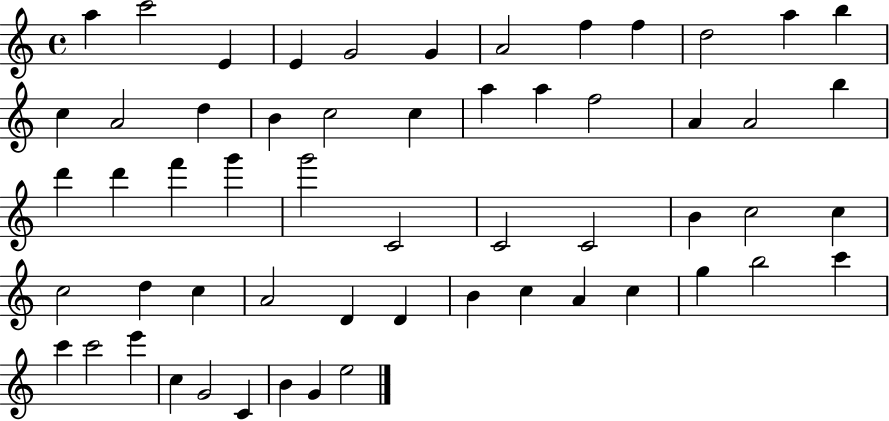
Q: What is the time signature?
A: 4/4